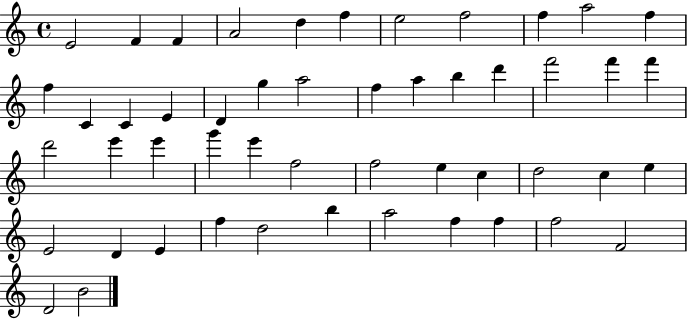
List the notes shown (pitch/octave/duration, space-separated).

E4/h F4/q F4/q A4/h D5/q F5/q E5/h F5/h F5/q A5/h F5/q F5/q C4/q C4/q E4/q D4/q G5/q A5/h F5/q A5/q B5/q D6/q F6/h F6/q F6/q D6/h E6/q E6/q G6/q E6/q F5/h F5/h E5/q C5/q D5/h C5/q E5/q E4/h D4/q E4/q F5/q D5/h B5/q A5/h F5/q F5/q F5/h F4/h D4/h B4/h